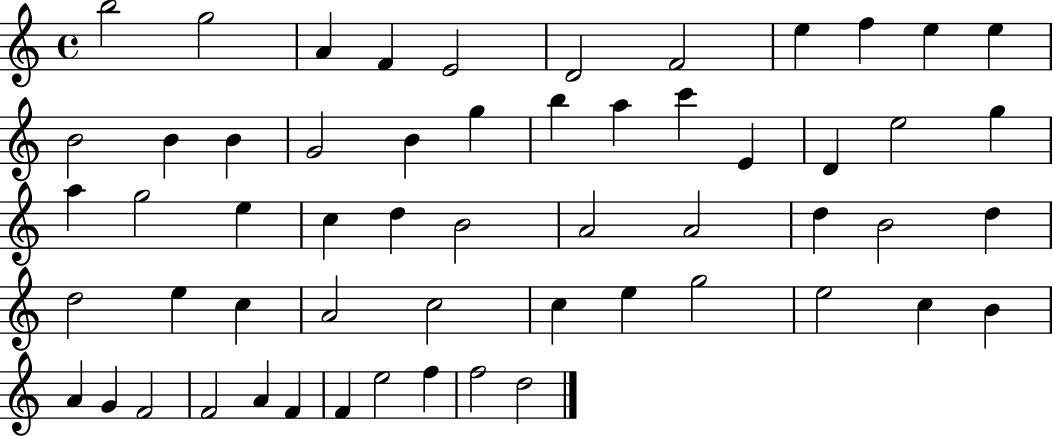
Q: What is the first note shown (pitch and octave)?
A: B5